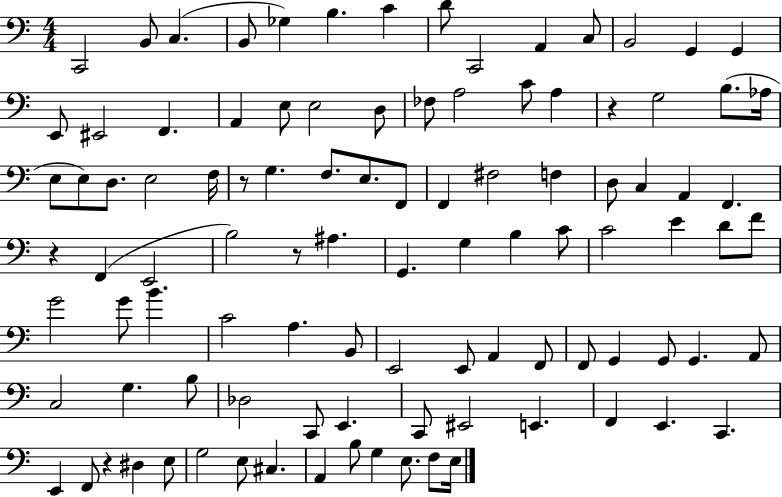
C2/h B2/e C3/q. B2/e Gb3/q B3/q. C4/q D4/e C2/h A2/q C3/e B2/h G2/q G2/q E2/e E#2/h F2/q. A2/q E3/e E3/h D3/e Fb3/e A3/h C4/e A3/q R/q G3/h B3/e. Ab3/s E3/e E3/e D3/e. E3/h F3/s R/e G3/q. F3/e. E3/e. F2/e F2/q F#3/h F3/q D3/e C3/q A2/q F2/q. R/q F2/q E2/h B3/h R/e A#3/q. G2/q. G3/q B3/q C4/e C4/h E4/q D4/e F4/e G4/h G4/e B4/q. C4/h A3/q. B2/e E2/h E2/e A2/q F2/e F2/e G2/q G2/e G2/q. A2/e C3/h G3/q. B3/e Db3/h C2/e E2/q. C2/e E#2/h E2/q. F2/q E2/q. C2/q. E2/q F2/e R/q D#3/q E3/e G3/h E3/e C#3/q. A2/q B3/e G3/q E3/e. F3/e E3/s